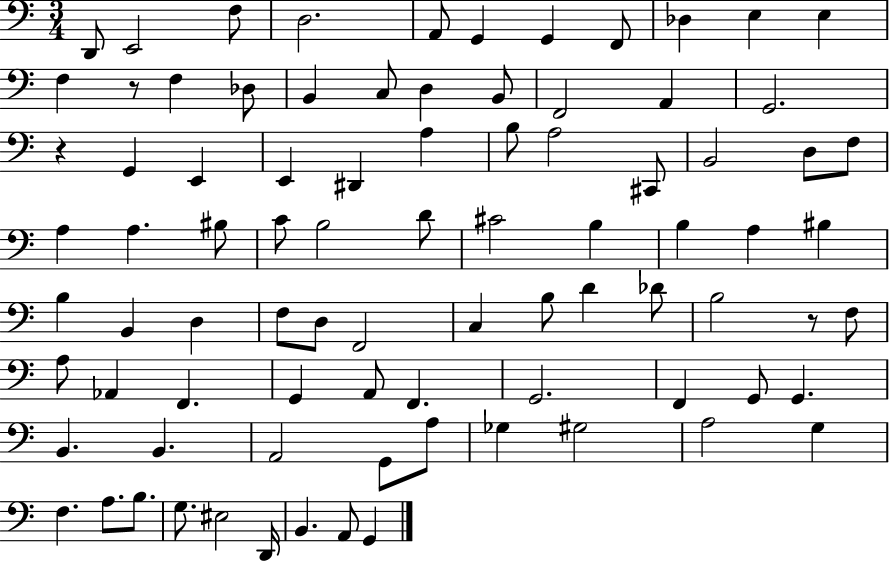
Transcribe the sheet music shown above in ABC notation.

X:1
T:
M:3/4
L:1/8
K:C clef=bass
D,, E,,4 F, | D,6 | A,, G,,2 G,,2 F,, | _D,2 E,2 E,2 |
F,2 z F,2 _D, | B,,2 C, D,2 B,, | F,,4 A,,2 | G,,6 |
z2 G,,2 E,,2 | E,,2 ^D,,2 A,2 | B, A,4 ^C,, | B,,4 D, F, |
A,2 A,3 ^B, | C B,4 D | ^C4 B,2 | B,2 A,2 ^B,2 |
B,2 B,,2 D,2 | F, D, F,,4 | C,2 B, D2 _D | B,4 z F, |
A, _A,,2 F,,3 | G,,2 A,, F,,3 | G,,6 | F,,2 G,, G,,3 |
B,,3 B,,3 | A,,4 G,, A, | _G,2 ^G,4 | A,4 G,2 |
F,3 A,3/2 B,3/2 | G,3/2 ^E,4 D,,/2 | B,,3 A,, G,,2 |]